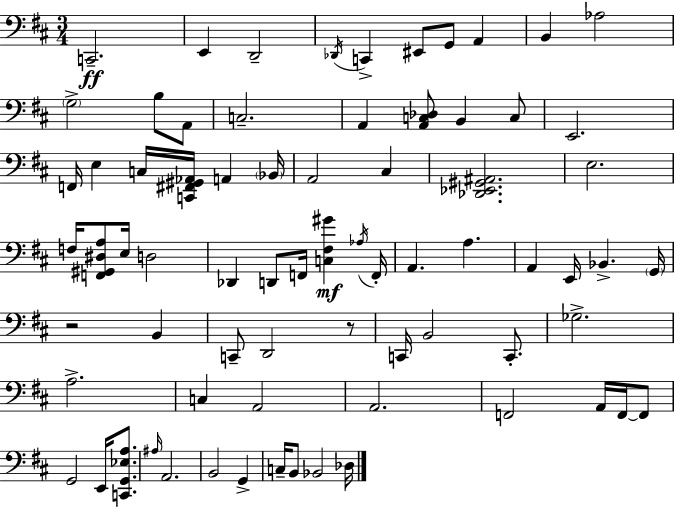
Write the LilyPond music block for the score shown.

{
  \clef bass
  \numericTimeSignature
  \time 3/4
  \key d \major
  c,2.--\ff | e,4 d,2-- | \acciaccatura { des,16 } c,4-> eis,8 g,8 a,4 | b,4 aes2 | \break \parenthesize g2-> b8 a,8 | c2.-- | a,4 <a, c des>8 b,4 c8 | e,2. | \break f,16 e4 c16 <c, fis, gis, aes,>16 a,4 \parenthesize bes,16 | a,2 cis4 | <des, ees, gis, ais,>2. | e2. | \break f16 <f, gis, dis a>8 e16 d2 | des,4 d,8 f,16 <c fis gis'>4\mf \acciaccatura { aes16 } f,16-. | a,4. a4. | a,4 e,16 bes,4.-> \parenthesize g,16 | \break r2 b,4 | c,8-- d,2 r8 | c,16 b,2 c,8.-. | ges2.-> | \break a2.-> | c4 a,2 | a,2. | f,2 a,16 f,16~ f,8 | \break g,2 e,16 <c, g, ees a>8. | \grace { ais16 } a,2. | b,2 g,4-> | c16-- b,8 bes,2 des16 | \break \bar "|."
}